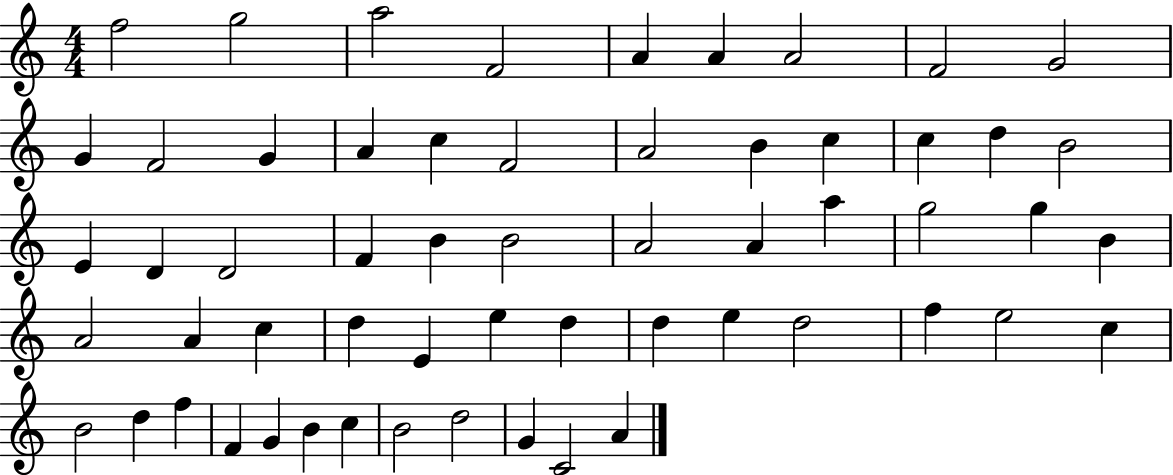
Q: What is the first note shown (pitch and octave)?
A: F5